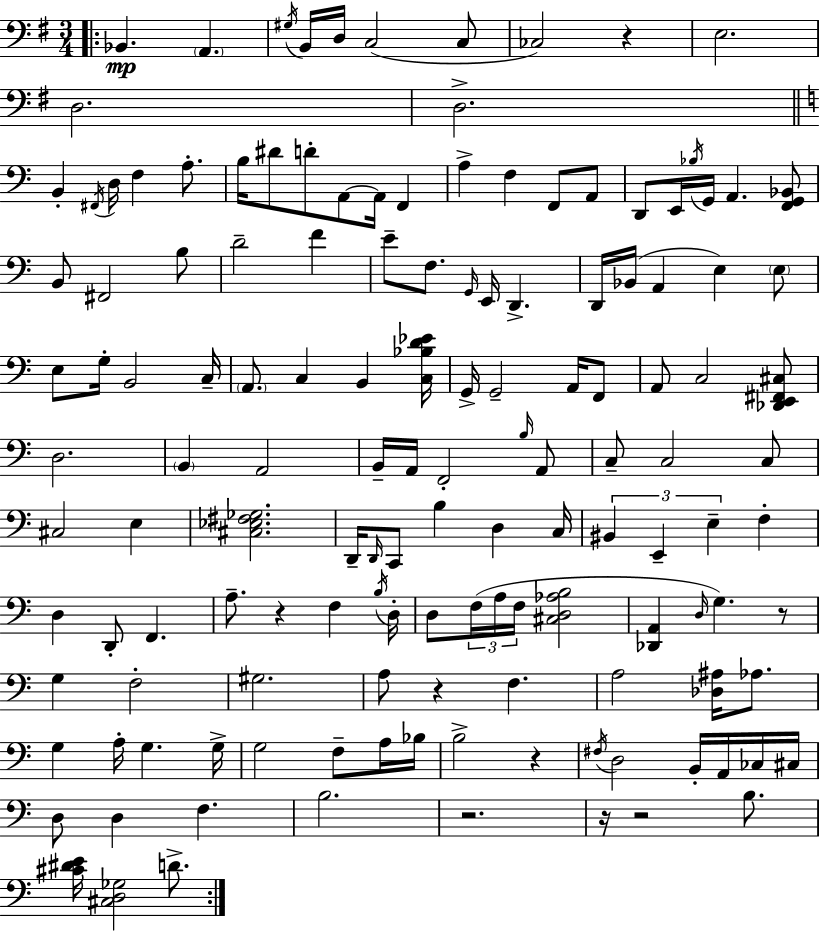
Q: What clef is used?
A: bass